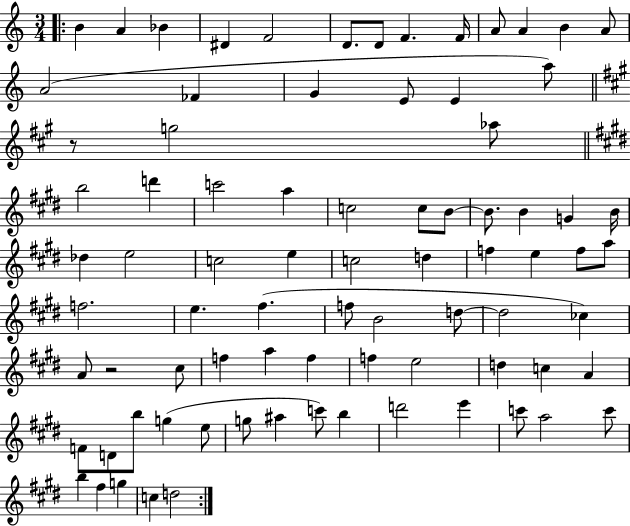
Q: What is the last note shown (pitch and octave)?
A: D5